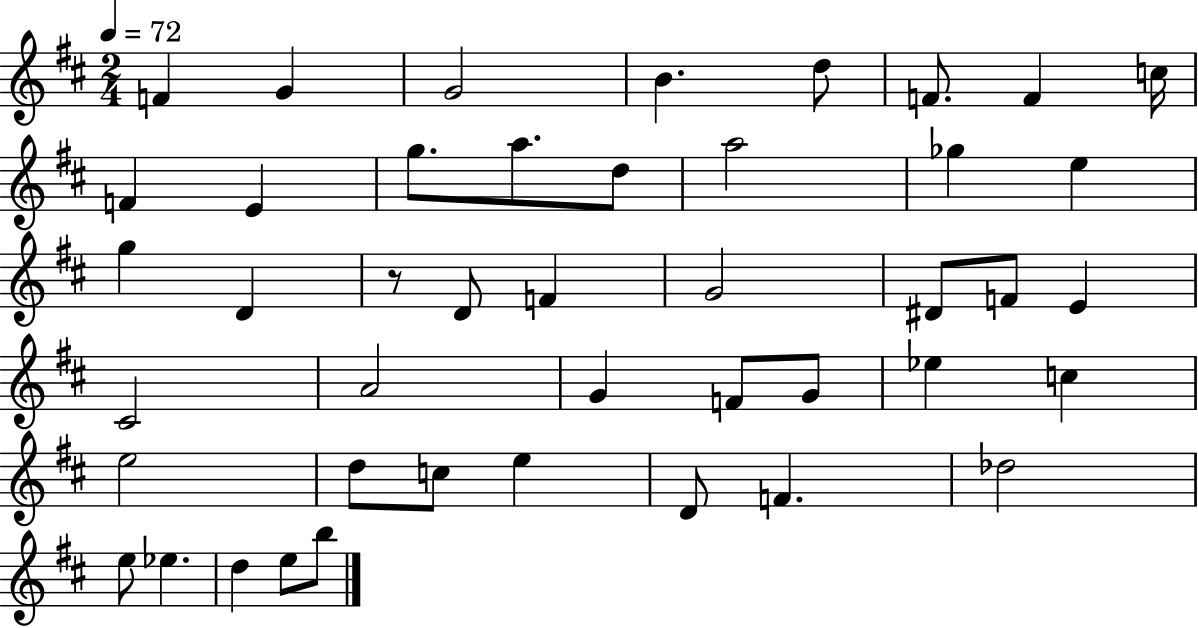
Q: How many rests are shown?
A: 1